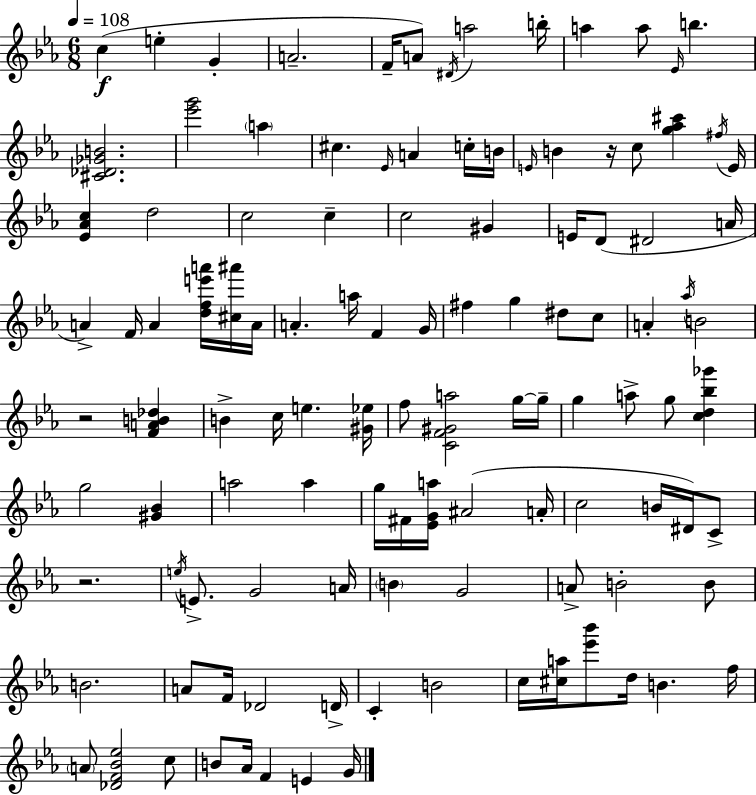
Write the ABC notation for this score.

X:1
T:
M:6/8
L:1/8
Q:1/4=108
K:Cm
(!f!c2 .=e2 .G2 | !tenuto!=A6 | !tenuto!F/2 =A) {/^D/2} =a4 .=b/2 | =a2 =a {E/2} =b3 |
[^C_D_G=B]6 | [e'g']4 =a2 | ^c3 {E/2} =A2 .=c/2 =B/2 | {=E/2} =B2 z/2 c [ga^c']2 {/^f/2} =E/2 |
[EAc]2 d4 | c4 !tenuto!c2 | c4 ^G2 | =E/2 (D ^D4 =A/2 |
!accent!=A2) F/2 =A2 [df=e'=a']/2 [^c^a']/2 =A/2 | .=A3 =a/2 F2 G/2 | ^f2 g2 ^d c | .=A2 {/_a/2} =B4 |
z4 [F=A=B_d]2 | !accent!=B2 c/2 =e3 [^G_e]/2 | f [CF^G=a]4 =g/2- !tenuto!=g/2 | g2 !accent!=a g [cdb_g']2 |
g4 [^GB]2 | =a4 =a2 | g/2 ^F/2 [EG=a]/2 (^A4 .=A/2 | c4 =B/2 ^D/2) !accent!C |
z6 | {/=e/2} !accent!=E3/2 G4 =A/2 | =B2 G4 | !accent!=A .=B4 =B |
=B6 | =A F/2 _D4 !accent!=D/2 | .C2 =B4 | c/2 [^c=a]/2 [e'b'] d/2 =B3 f/2 |
=A [_DFBe]4 c | =B A/2 F2 =E2 G/2 |]